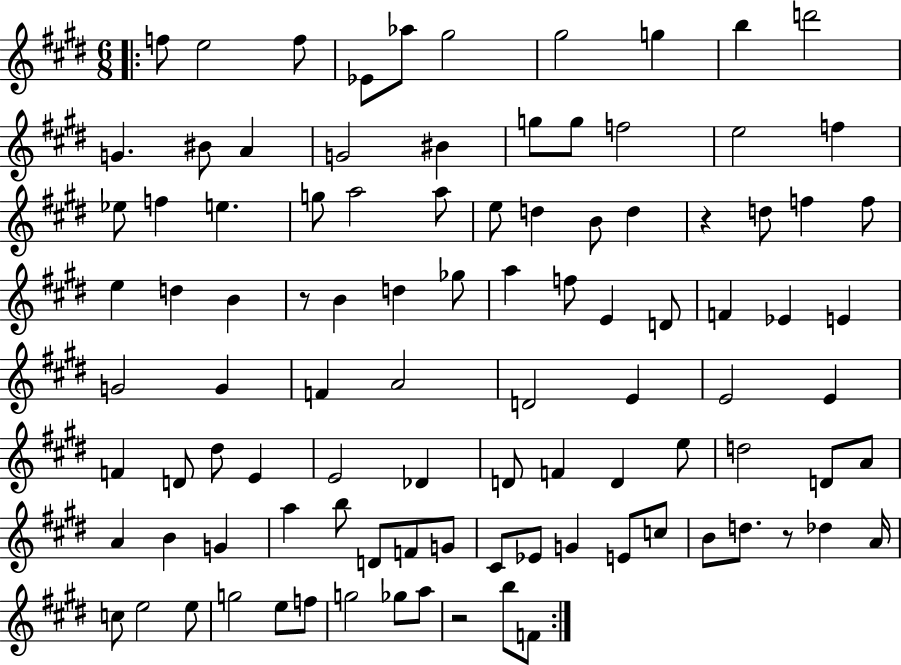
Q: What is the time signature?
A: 6/8